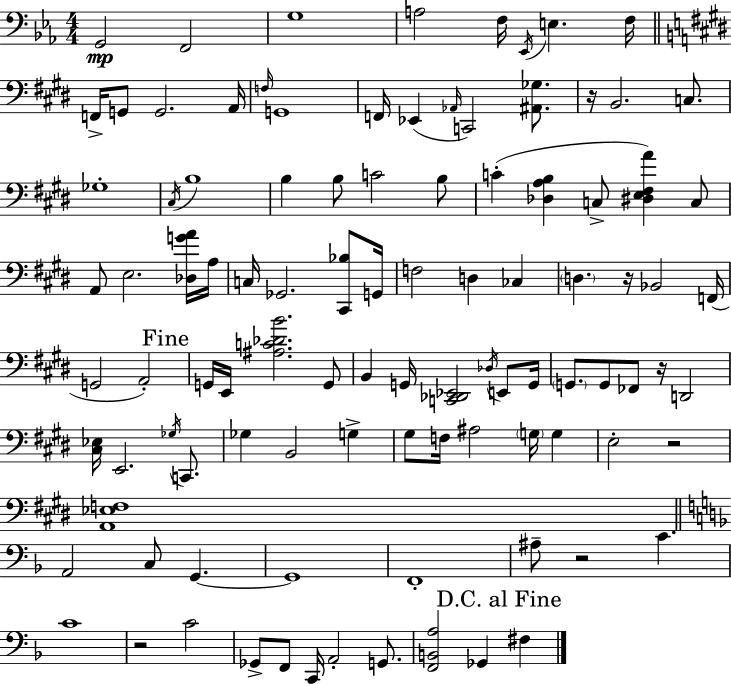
X:1
T:
M:4/4
L:1/8
K:Cm clef=bass
!mp!G,,4 F,,4 | G,8 | =A,4 F,/2 {/E,,/2} =E,3 F,/2 ||
K:E clef=bass
!accent!=F,,/2 =G,, =G,,6 A,,/2 | {=F,/2} =G,,8 | =F,,/2 (_E,,2 {_A,,/2} =C,,4) [^A,,_G,]3/2 | z/2 B,,6 =C,3/2 |
._G,8 | {/C,/2} B,8 | B,2 B, =C4 B, | (.=C2 [_D,A,B,]2 !accent!=C, [^D,E,F,A]2) =C, |
A,, E,6 [_D,=GA]/2 A,/2 | =C,/2 _G,,6 [^C,,_B,] =G,,/2 | =F,4 =D,2 _C,2 | =D,3 z/2 _B,,4 (=F,,/2 |
=G,,4 .A,,4) "^Fine"| =G,,/2 E,,/2 [^A,=C_DB]6 =G,, | B,,2 =G,,/2 [=C,,_D,,_E,,]4 {/_D,/2} =E,, =G,,/2 | =G,,3/2 =G,, _F,, z/2 =D,,4 |
[C,_E,]/2 =E,,6 {/_G,/2} =C,,3/2 | _G,2 B,,4 !accent!=G,2 | G, =F,/2 ^A,4 =G,/2 =G,2 | .E,4 z4 |
[A,,_E,=F,]8 ||
K:F clef=bass
A,,4 C, G,,3- | G,,8 | .F,,8 | !tenuto!^A, z4 C3 |
C8 | z4 C4 | !accent!_G,, F,, C,,/2 .A,,4 =G,,3/2 | [F,,=B,,A,]4 _G,,2 ^F,2 "^D.C. al Fine"|]